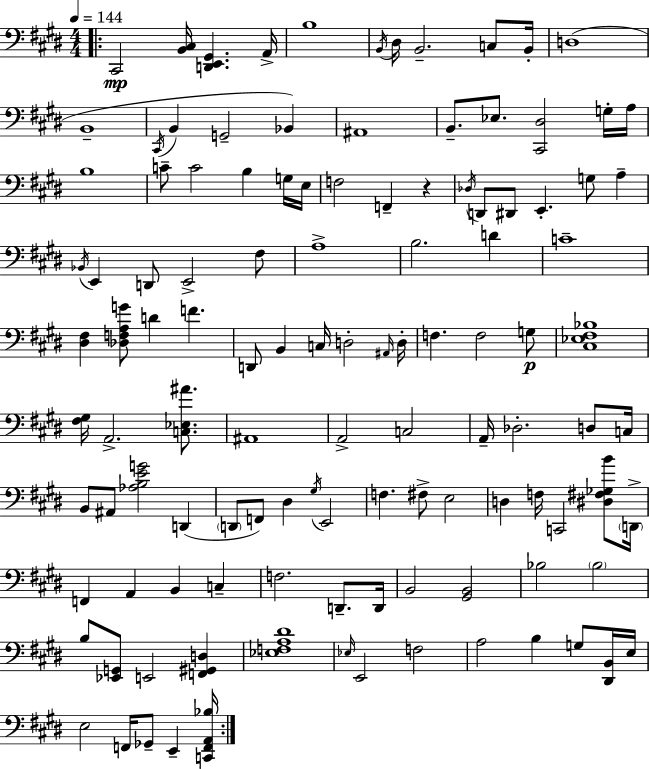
{
  \clef bass
  \numericTimeSignature
  \time 4/4
  \key e \major
  \tempo 4 = 144
  \repeat volta 2 { \bar ".|:" cis,2\mp <b, cis>16 <d, e, gis,>4. a,16-> | b1 | \acciaccatura { b,16 } dis16 b,2.-- c8 b,16-. | d1( | \break b,1-- | \acciaccatura { cis,16 } b,4 g,2-- bes,4) | ais,1 | b,8.-- ees8. <cis, dis>2 g16-. a16 | \break b1 | c'8-- c'2 b4 g16 e16 | f2 f,4-- r4 | \acciaccatura { des16 } d,8 dis,8 e,4.-. g8 a4-- | \break \acciaccatura { bes,16 } e,4 d,8 e,2-> fis8 | a1-> | b2. d'4 | c'1-- | \break <dis fis>4 <des f a g'>8 d'4 f'4. | d,8 b,4 c16 d2-. \grace { ais,16 } d16-. | f4. f2 g8\p | <cis ees fis bes>1 | \break <fis gis>16 a,2.-> <c ees ais'>8. | ais,1 | a,2-> c2 | a,16-- des2.-. d8 c16 | \break b,8 ais,8 <aes b e' g'>2 d,4( | \parenthesize d,8 f,8) dis4 \acciaccatura { gis16 } e,2 | f4. fis8-> e2 | d4 f16 c,2 <dis fis ges b'>8 \parenthesize d,16-> | \break f,4 a,4 b,4 c4-- | f2. d,8.-- d,16 | b,2 <gis, b,>2 | bes2 \parenthesize bes2 | \break b8 <ees, g,>8 e,2 <f, gis, d>4 | <ees f a dis'>1 | \grace { ees16 } e,2 f2 | a2 b4 g8 <dis, b,>16 e16 | \break e2 f,16 ges,8-- e,4-- <c, f, a, bes>16 | }
}